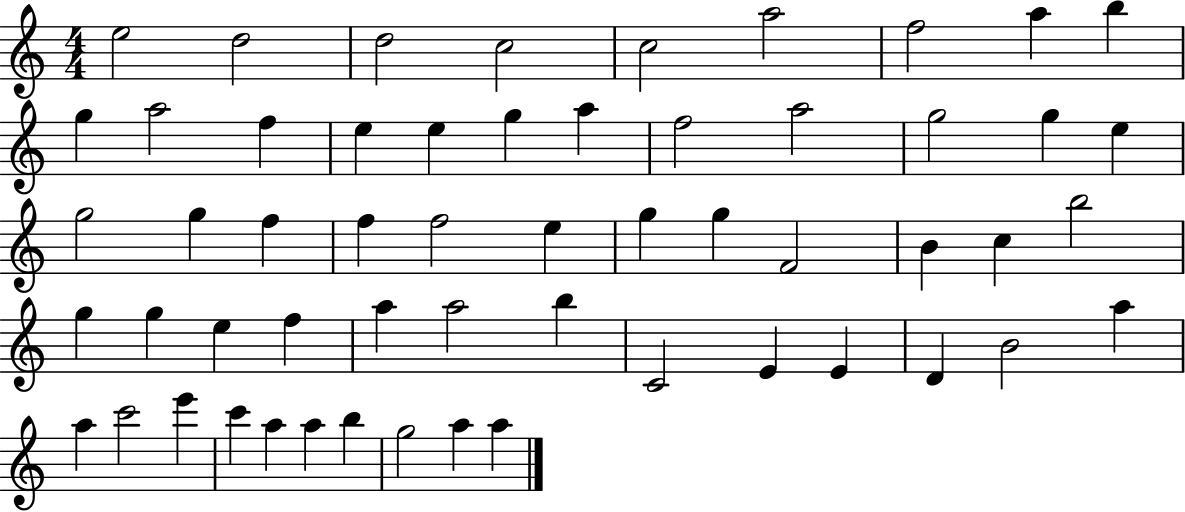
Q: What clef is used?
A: treble